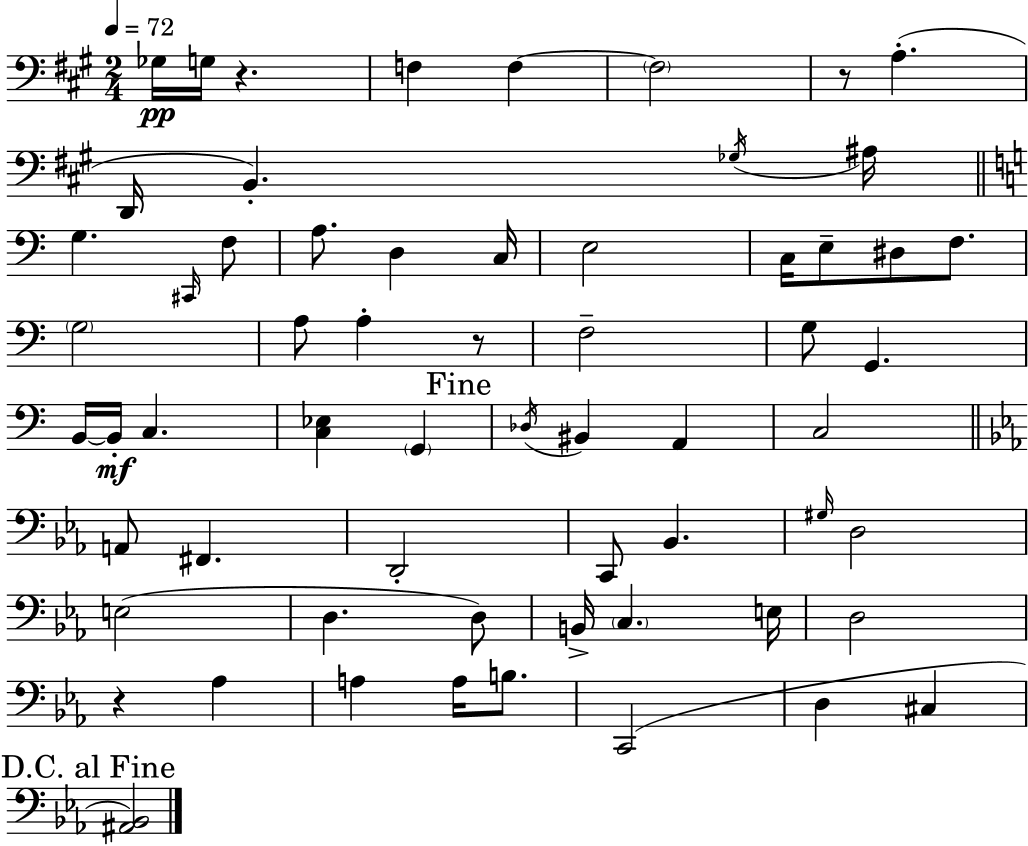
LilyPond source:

{
  \clef bass
  \numericTimeSignature
  \time 2/4
  \key a \major
  \tempo 4 = 72
  ges16\pp g16 r4. | f4 f4~ | \parenthesize f2 | r8 a4.-.( | \break d,16 b,4.-.) \acciaccatura { ges16 } ais16 | \bar "||" \break \key a \minor g4. \grace { cis,16 } f8 | a8. d4 c16 | e2 | c16 e8-- dis8 f8. | \break \parenthesize g2 | a8 a4-. r8 | f2-- | g8 g,4. | \break b,16~ b,16-.\mf c4. | <c ees>4 \parenthesize g,4 | \once \override Score.RehearsalMark.break-visibility = #begin-of-line-invisible \once \override Score.RehearsalMark.self-alignment-X = #RIGHT \mark "Fine" \acciaccatura { des16 } bis,4 a,4 | c2 | \break \bar "||" \break \key ees \major a,8 fis,4. | d,2-. | c,8 bes,4. | \grace { gis16 } d2 | \break e2( | d4. d8) | b,16-> \parenthesize c4. e16 | d2 | \break r4 aes4 | a4 a16 b8. | c,2( | d4 cis4 | \break <ais, bes,>2) | \once \override Score.RehearsalMark.break-visibility = #begin-of-line-invisible \once \override Score.RehearsalMark.self-alignment-X = #RIGHT \mark "D.C. al Fine" \bar "|."
}